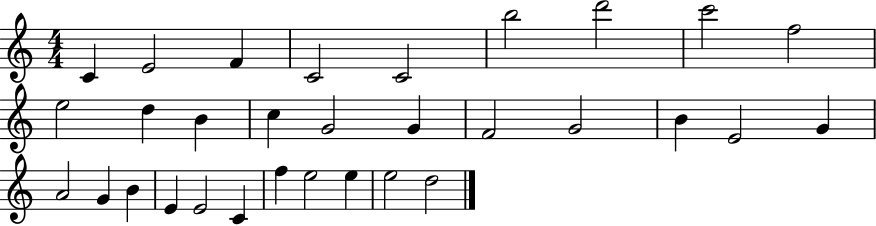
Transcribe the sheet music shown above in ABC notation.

X:1
T:
M:4/4
L:1/8
K:C
C2 E4 F2 | C4 C4 | b4 d'4 | c'4 f4 |
e4 d2 B2 | c2 G4 G2 | F4 G4 | B2 E4 G2 |
A4 G2 B2 | E2 E4 C2 | f2 e4 e2 | e4 d4 |]